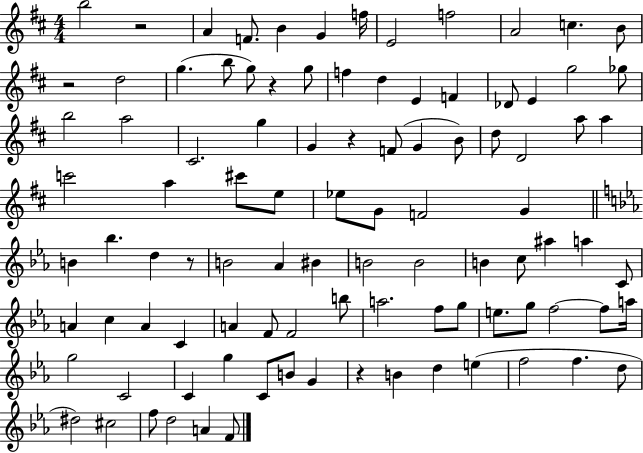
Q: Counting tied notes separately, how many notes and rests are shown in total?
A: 98